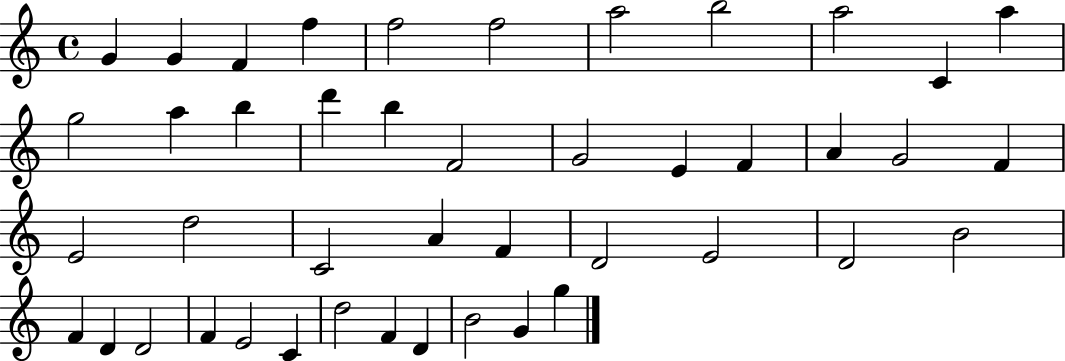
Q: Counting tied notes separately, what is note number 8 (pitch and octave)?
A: B5